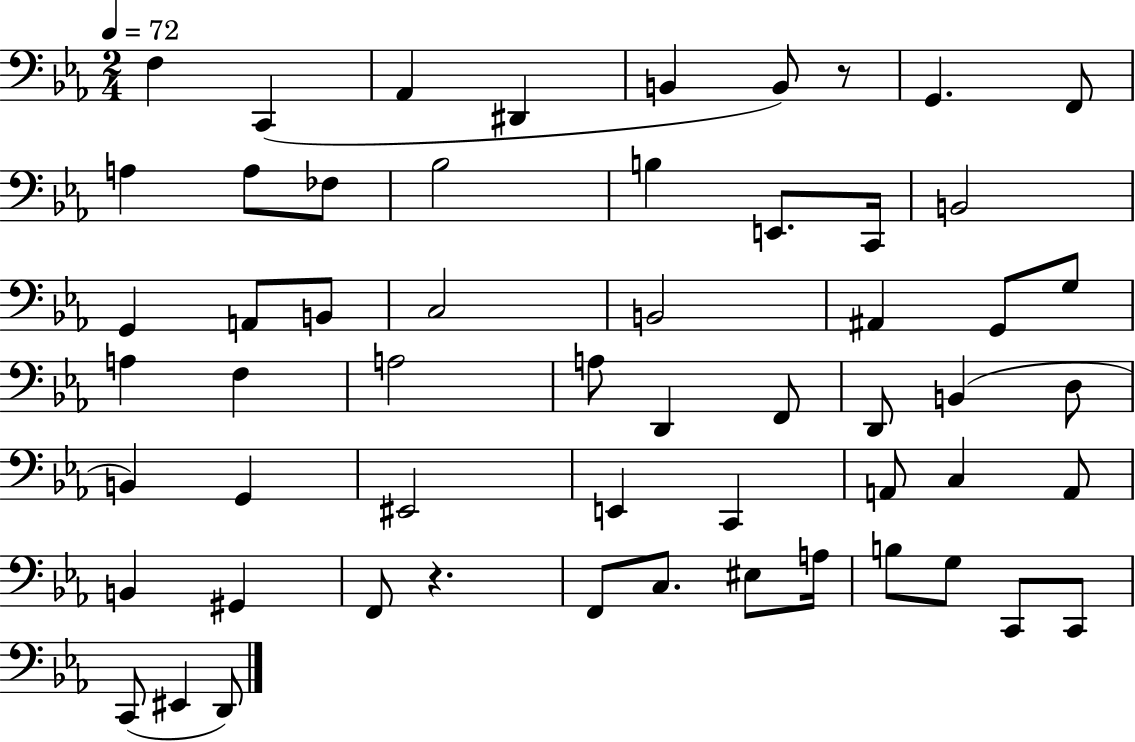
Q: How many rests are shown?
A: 2